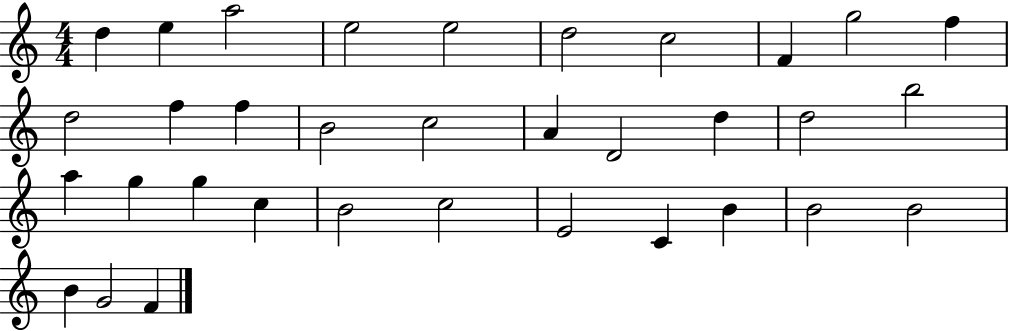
D5/q E5/q A5/h E5/h E5/h D5/h C5/h F4/q G5/h F5/q D5/h F5/q F5/q B4/h C5/h A4/q D4/h D5/q D5/h B5/h A5/q G5/q G5/q C5/q B4/h C5/h E4/h C4/q B4/q B4/h B4/h B4/q G4/h F4/q